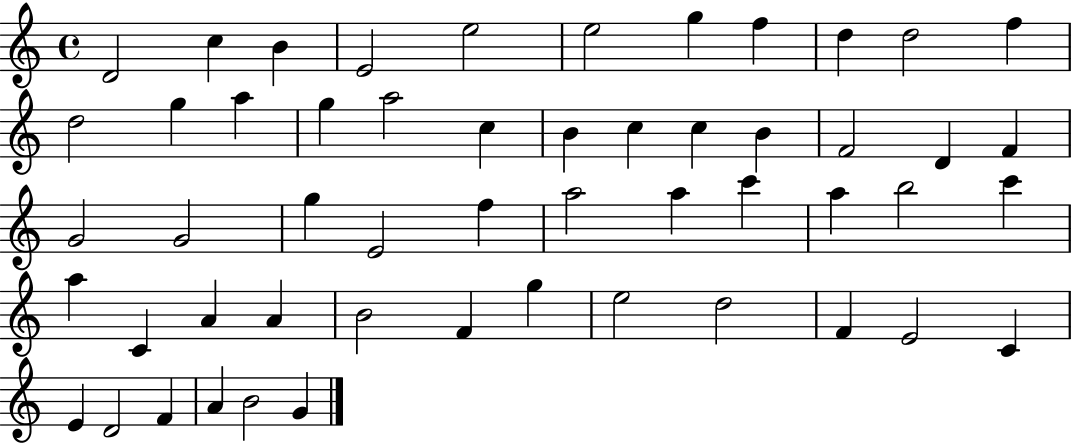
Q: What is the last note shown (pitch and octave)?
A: G4